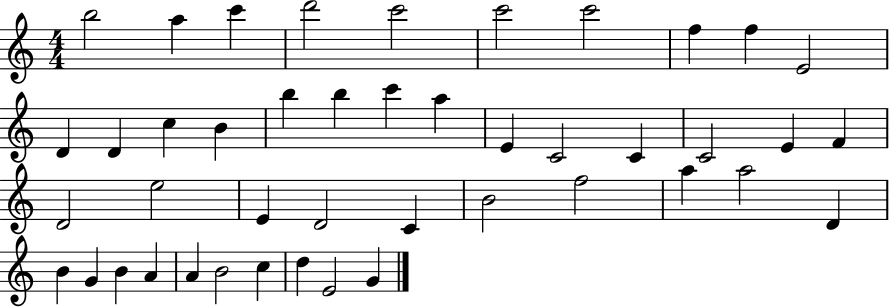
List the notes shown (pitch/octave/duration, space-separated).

B5/h A5/q C6/q D6/h C6/h C6/h C6/h F5/q F5/q E4/h D4/q D4/q C5/q B4/q B5/q B5/q C6/q A5/q E4/q C4/h C4/q C4/h E4/q F4/q D4/h E5/h E4/q D4/h C4/q B4/h F5/h A5/q A5/h D4/q B4/q G4/q B4/q A4/q A4/q B4/h C5/q D5/q E4/h G4/q